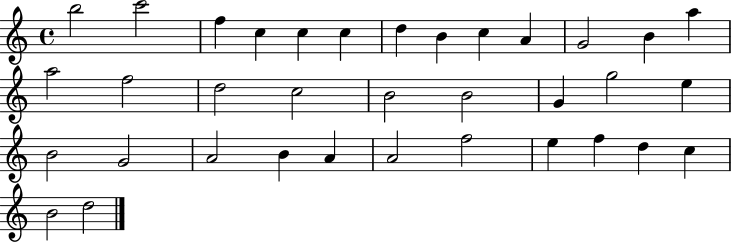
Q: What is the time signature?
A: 4/4